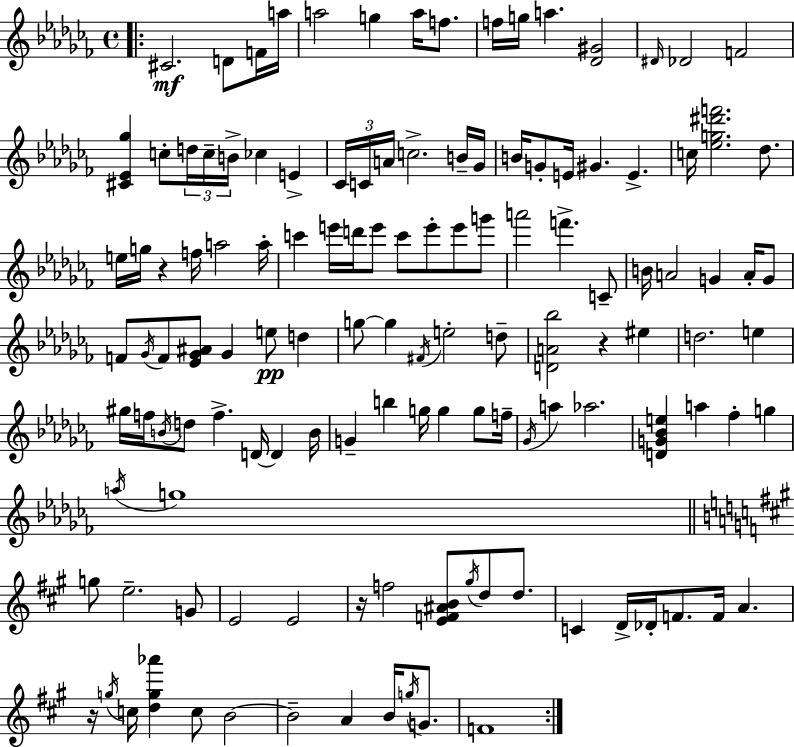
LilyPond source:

{
  \clef treble
  \time 4/4
  \defaultTimeSignature
  \key aes \minor
  \repeat volta 2 { \bar ".|:" cis'2.\mf d'8 f'16 a''16 | a''2 g''4 a''16 f''8. | f''16 g''16 a''4. <des' gis'>2 | \grace { dis'16 } des'2 f'2 | \break <cis' ees' ges''>4 c''8-. \tuplet 3/2 { d''16 c''16-- b'16-> } ces''4 e'4-> | \tuplet 3/2 { ces'16 c'16 a'16 } c''2.-> b'16-- ges'16 | b'16 g'8-. e'16 gis'4. e'4.-> | c''16 <ees'' g'' dis''' f'''>2. des''8. | \break e''16 g''16 r4 f''16 a''2 a''16-. | c'''4 e'''16 d'''16 e'''8 c'''8 e'''8-. e'''8 g'''8 | a'''2 f'''4.-> c'8-- | b'16 a'2 g'4 a'16-. g'8 | \break f'8 \acciaccatura { ges'16 } f'8 <ees' ges' ais'>8 ges'4 e''8\pp d''4 | g''8~ g''4 \acciaccatura { fis'16 } e''2-. d''8-- | <d' a' bes''>2 r4 eis''4 | d''2. e''4 | \break gis''16 f''16 \acciaccatura { b'16 } d''8 f''4.-> d'16~ d'4 b'16 | g'4-- b''4 g''16 g''4 g''8 f''16-- | \acciaccatura { ges'16 } a''4 aes''2. | <d' g' bes' e''>4 a''4 fes''4-. g''4 | \break \acciaccatura { a''16 } g''1 | \bar "||" \break \key a \major g''8 e''2.-- g'8 | e'2 e'2 | r16 f''2 <e' f' ais' b'>8 \acciaccatura { gis''16 } d''8 d''8. | c'4 d'16-> des'16-. f'8. f'16 a'4. | \break r16 \acciaccatura { g''16 } c''16 <d'' g'' aes'''>4 c''8 b'2~ | b'2-- a'4 b'16 \acciaccatura { g''16 } g'8. | f'1 | }
}